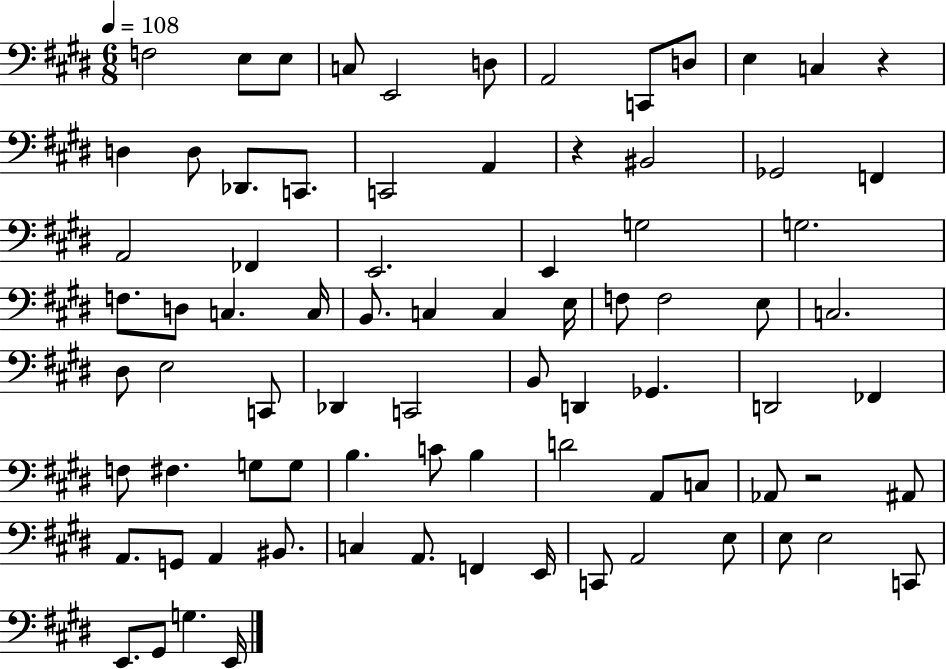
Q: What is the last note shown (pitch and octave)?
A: E2